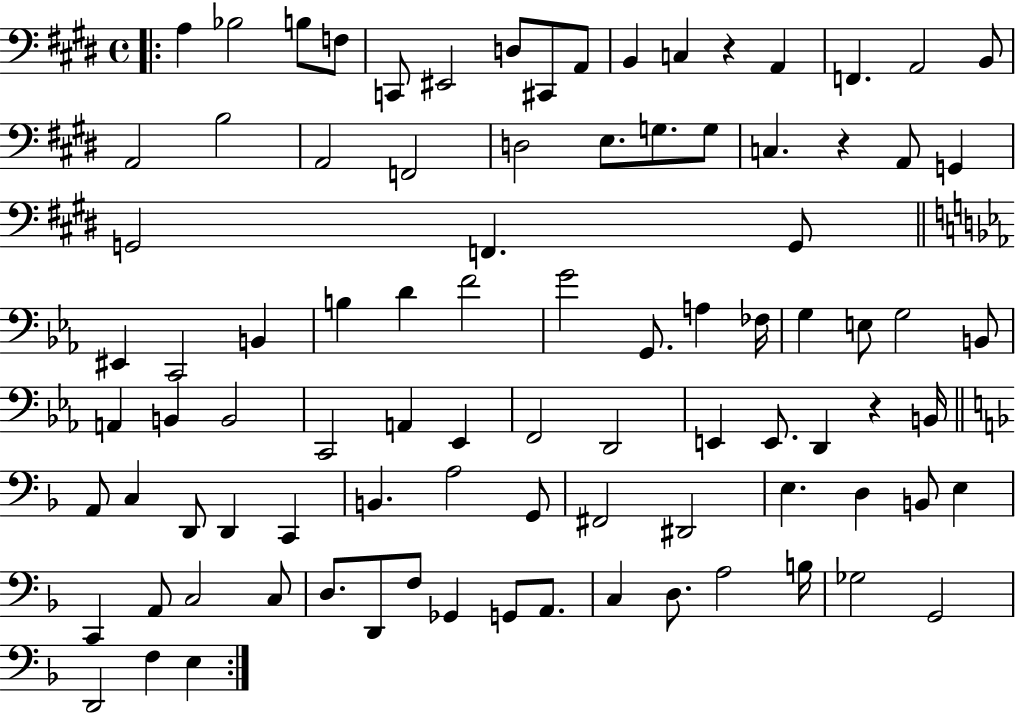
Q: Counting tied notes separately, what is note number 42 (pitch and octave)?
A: G3